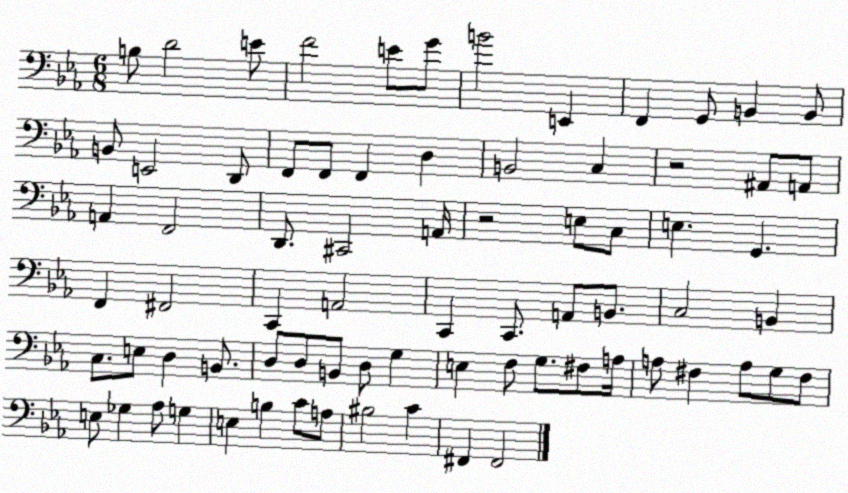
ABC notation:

X:1
T:
M:6/8
L:1/8
K:Eb clef=bass
=B, D4 =E | F4 =E G | =B4 =E,,2 | F,,2 G,, =B,,2 =B,, |
=B,, =E,,4 D,, | F,, F,, F,,2 D,2 | =B,,4 C,2 | z4 ^A,, =A,, |
=A,,2 F,,4 | D,,3/2 ^C,,4 =A,,/2 | z4 =E, C, | =E,3 G,,3 |
F,,2 ^F,,4 | C,,2 =A,,4 | C,,2 C,,3/2 =A,, =B,,3/2 | C,4 =B,,2 |
C,3/2 =E, D,2 =B,,3/2 | D, D, =B,, D, G,2 | =E,2 F, G,3/2 ^F, =A,/2 | =A, ^F,2 =A, G, ^F, |
=E, _G,2 A, =G,2 | =E,2 =B,2 C =A, | ^B,4 C2 | ^F,,2 ^F,,4 |]